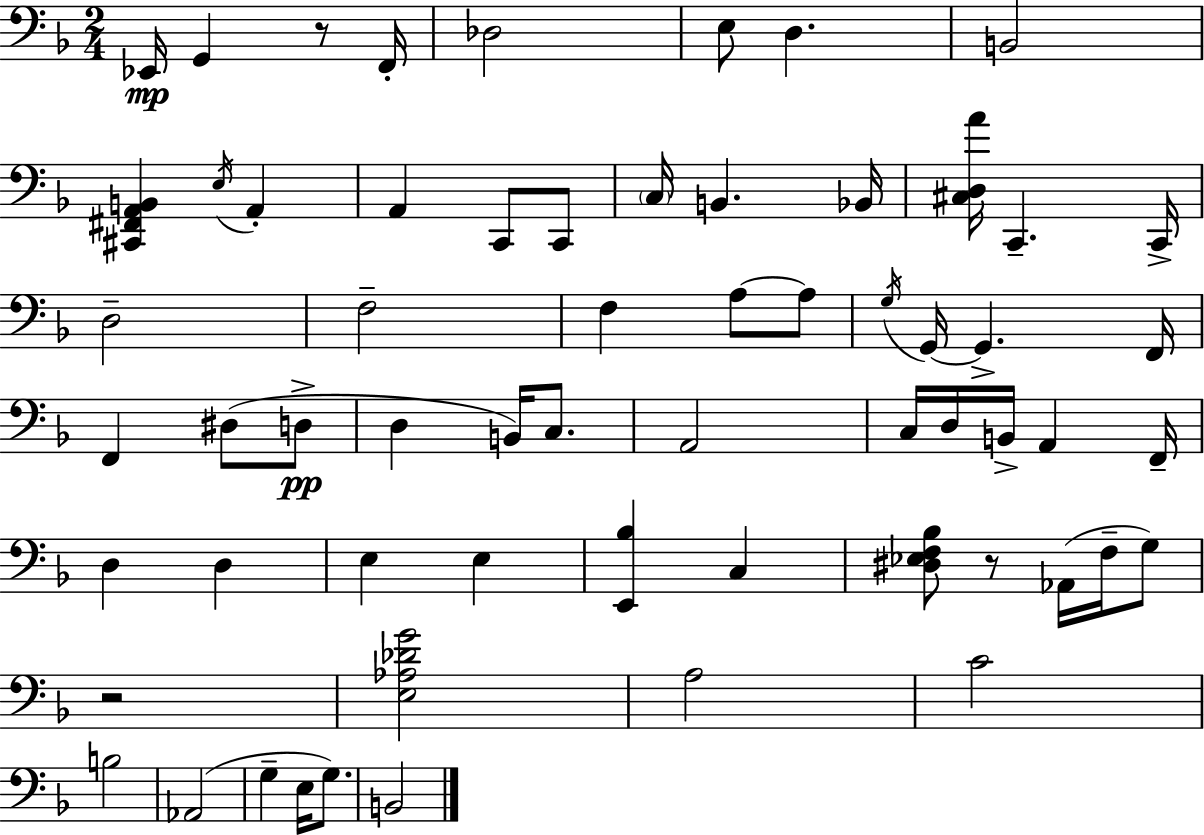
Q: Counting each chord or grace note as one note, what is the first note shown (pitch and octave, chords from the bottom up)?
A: Eb2